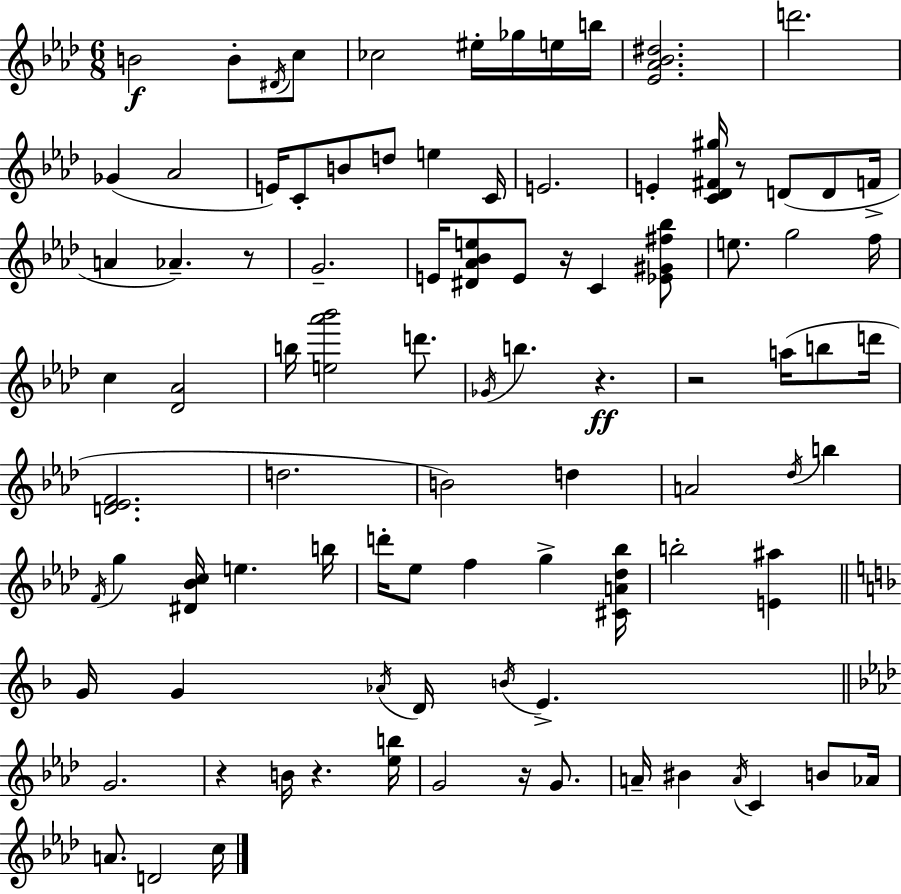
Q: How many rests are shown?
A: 8